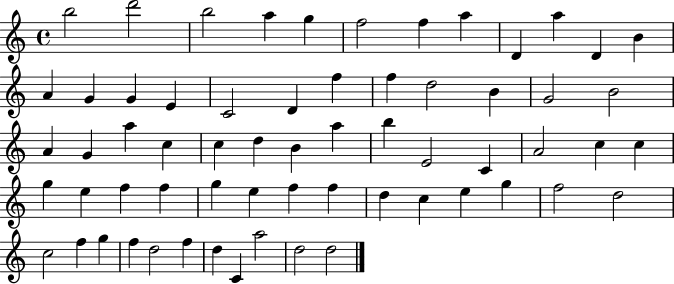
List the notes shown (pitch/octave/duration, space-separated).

B5/h D6/h B5/h A5/q G5/q F5/h F5/q A5/q D4/q A5/q D4/q B4/q A4/q G4/q G4/q E4/q C4/h D4/q F5/q F5/q D5/h B4/q G4/h B4/h A4/q G4/q A5/q C5/q C5/q D5/q B4/q A5/q B5/q E4/h C4/q A4/h C5/q C5/q G5/q E5/q F5/q F5/q G5/q E5/q F5/q F5/q D5/q C5/q E5/q G5/q F5/h D5/h C5/h F5/q G5/q F5/q D5/h F5/q D5/q C4/q A5/h D5/h D5/h